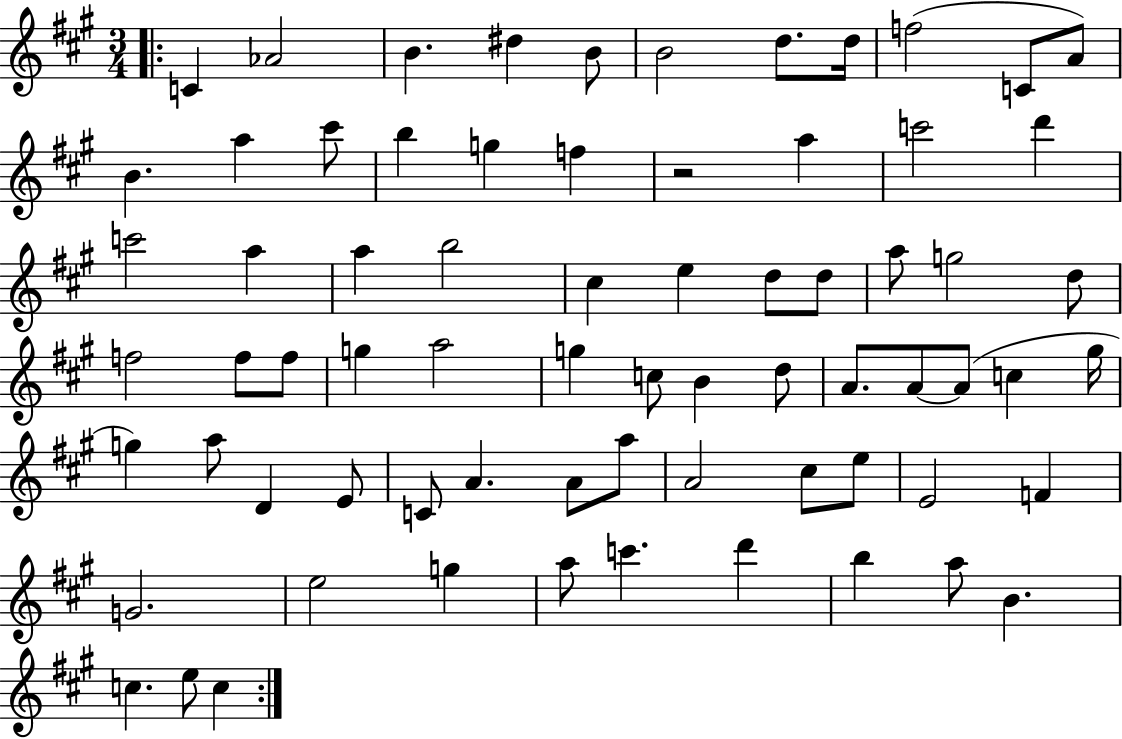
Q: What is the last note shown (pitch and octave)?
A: C5